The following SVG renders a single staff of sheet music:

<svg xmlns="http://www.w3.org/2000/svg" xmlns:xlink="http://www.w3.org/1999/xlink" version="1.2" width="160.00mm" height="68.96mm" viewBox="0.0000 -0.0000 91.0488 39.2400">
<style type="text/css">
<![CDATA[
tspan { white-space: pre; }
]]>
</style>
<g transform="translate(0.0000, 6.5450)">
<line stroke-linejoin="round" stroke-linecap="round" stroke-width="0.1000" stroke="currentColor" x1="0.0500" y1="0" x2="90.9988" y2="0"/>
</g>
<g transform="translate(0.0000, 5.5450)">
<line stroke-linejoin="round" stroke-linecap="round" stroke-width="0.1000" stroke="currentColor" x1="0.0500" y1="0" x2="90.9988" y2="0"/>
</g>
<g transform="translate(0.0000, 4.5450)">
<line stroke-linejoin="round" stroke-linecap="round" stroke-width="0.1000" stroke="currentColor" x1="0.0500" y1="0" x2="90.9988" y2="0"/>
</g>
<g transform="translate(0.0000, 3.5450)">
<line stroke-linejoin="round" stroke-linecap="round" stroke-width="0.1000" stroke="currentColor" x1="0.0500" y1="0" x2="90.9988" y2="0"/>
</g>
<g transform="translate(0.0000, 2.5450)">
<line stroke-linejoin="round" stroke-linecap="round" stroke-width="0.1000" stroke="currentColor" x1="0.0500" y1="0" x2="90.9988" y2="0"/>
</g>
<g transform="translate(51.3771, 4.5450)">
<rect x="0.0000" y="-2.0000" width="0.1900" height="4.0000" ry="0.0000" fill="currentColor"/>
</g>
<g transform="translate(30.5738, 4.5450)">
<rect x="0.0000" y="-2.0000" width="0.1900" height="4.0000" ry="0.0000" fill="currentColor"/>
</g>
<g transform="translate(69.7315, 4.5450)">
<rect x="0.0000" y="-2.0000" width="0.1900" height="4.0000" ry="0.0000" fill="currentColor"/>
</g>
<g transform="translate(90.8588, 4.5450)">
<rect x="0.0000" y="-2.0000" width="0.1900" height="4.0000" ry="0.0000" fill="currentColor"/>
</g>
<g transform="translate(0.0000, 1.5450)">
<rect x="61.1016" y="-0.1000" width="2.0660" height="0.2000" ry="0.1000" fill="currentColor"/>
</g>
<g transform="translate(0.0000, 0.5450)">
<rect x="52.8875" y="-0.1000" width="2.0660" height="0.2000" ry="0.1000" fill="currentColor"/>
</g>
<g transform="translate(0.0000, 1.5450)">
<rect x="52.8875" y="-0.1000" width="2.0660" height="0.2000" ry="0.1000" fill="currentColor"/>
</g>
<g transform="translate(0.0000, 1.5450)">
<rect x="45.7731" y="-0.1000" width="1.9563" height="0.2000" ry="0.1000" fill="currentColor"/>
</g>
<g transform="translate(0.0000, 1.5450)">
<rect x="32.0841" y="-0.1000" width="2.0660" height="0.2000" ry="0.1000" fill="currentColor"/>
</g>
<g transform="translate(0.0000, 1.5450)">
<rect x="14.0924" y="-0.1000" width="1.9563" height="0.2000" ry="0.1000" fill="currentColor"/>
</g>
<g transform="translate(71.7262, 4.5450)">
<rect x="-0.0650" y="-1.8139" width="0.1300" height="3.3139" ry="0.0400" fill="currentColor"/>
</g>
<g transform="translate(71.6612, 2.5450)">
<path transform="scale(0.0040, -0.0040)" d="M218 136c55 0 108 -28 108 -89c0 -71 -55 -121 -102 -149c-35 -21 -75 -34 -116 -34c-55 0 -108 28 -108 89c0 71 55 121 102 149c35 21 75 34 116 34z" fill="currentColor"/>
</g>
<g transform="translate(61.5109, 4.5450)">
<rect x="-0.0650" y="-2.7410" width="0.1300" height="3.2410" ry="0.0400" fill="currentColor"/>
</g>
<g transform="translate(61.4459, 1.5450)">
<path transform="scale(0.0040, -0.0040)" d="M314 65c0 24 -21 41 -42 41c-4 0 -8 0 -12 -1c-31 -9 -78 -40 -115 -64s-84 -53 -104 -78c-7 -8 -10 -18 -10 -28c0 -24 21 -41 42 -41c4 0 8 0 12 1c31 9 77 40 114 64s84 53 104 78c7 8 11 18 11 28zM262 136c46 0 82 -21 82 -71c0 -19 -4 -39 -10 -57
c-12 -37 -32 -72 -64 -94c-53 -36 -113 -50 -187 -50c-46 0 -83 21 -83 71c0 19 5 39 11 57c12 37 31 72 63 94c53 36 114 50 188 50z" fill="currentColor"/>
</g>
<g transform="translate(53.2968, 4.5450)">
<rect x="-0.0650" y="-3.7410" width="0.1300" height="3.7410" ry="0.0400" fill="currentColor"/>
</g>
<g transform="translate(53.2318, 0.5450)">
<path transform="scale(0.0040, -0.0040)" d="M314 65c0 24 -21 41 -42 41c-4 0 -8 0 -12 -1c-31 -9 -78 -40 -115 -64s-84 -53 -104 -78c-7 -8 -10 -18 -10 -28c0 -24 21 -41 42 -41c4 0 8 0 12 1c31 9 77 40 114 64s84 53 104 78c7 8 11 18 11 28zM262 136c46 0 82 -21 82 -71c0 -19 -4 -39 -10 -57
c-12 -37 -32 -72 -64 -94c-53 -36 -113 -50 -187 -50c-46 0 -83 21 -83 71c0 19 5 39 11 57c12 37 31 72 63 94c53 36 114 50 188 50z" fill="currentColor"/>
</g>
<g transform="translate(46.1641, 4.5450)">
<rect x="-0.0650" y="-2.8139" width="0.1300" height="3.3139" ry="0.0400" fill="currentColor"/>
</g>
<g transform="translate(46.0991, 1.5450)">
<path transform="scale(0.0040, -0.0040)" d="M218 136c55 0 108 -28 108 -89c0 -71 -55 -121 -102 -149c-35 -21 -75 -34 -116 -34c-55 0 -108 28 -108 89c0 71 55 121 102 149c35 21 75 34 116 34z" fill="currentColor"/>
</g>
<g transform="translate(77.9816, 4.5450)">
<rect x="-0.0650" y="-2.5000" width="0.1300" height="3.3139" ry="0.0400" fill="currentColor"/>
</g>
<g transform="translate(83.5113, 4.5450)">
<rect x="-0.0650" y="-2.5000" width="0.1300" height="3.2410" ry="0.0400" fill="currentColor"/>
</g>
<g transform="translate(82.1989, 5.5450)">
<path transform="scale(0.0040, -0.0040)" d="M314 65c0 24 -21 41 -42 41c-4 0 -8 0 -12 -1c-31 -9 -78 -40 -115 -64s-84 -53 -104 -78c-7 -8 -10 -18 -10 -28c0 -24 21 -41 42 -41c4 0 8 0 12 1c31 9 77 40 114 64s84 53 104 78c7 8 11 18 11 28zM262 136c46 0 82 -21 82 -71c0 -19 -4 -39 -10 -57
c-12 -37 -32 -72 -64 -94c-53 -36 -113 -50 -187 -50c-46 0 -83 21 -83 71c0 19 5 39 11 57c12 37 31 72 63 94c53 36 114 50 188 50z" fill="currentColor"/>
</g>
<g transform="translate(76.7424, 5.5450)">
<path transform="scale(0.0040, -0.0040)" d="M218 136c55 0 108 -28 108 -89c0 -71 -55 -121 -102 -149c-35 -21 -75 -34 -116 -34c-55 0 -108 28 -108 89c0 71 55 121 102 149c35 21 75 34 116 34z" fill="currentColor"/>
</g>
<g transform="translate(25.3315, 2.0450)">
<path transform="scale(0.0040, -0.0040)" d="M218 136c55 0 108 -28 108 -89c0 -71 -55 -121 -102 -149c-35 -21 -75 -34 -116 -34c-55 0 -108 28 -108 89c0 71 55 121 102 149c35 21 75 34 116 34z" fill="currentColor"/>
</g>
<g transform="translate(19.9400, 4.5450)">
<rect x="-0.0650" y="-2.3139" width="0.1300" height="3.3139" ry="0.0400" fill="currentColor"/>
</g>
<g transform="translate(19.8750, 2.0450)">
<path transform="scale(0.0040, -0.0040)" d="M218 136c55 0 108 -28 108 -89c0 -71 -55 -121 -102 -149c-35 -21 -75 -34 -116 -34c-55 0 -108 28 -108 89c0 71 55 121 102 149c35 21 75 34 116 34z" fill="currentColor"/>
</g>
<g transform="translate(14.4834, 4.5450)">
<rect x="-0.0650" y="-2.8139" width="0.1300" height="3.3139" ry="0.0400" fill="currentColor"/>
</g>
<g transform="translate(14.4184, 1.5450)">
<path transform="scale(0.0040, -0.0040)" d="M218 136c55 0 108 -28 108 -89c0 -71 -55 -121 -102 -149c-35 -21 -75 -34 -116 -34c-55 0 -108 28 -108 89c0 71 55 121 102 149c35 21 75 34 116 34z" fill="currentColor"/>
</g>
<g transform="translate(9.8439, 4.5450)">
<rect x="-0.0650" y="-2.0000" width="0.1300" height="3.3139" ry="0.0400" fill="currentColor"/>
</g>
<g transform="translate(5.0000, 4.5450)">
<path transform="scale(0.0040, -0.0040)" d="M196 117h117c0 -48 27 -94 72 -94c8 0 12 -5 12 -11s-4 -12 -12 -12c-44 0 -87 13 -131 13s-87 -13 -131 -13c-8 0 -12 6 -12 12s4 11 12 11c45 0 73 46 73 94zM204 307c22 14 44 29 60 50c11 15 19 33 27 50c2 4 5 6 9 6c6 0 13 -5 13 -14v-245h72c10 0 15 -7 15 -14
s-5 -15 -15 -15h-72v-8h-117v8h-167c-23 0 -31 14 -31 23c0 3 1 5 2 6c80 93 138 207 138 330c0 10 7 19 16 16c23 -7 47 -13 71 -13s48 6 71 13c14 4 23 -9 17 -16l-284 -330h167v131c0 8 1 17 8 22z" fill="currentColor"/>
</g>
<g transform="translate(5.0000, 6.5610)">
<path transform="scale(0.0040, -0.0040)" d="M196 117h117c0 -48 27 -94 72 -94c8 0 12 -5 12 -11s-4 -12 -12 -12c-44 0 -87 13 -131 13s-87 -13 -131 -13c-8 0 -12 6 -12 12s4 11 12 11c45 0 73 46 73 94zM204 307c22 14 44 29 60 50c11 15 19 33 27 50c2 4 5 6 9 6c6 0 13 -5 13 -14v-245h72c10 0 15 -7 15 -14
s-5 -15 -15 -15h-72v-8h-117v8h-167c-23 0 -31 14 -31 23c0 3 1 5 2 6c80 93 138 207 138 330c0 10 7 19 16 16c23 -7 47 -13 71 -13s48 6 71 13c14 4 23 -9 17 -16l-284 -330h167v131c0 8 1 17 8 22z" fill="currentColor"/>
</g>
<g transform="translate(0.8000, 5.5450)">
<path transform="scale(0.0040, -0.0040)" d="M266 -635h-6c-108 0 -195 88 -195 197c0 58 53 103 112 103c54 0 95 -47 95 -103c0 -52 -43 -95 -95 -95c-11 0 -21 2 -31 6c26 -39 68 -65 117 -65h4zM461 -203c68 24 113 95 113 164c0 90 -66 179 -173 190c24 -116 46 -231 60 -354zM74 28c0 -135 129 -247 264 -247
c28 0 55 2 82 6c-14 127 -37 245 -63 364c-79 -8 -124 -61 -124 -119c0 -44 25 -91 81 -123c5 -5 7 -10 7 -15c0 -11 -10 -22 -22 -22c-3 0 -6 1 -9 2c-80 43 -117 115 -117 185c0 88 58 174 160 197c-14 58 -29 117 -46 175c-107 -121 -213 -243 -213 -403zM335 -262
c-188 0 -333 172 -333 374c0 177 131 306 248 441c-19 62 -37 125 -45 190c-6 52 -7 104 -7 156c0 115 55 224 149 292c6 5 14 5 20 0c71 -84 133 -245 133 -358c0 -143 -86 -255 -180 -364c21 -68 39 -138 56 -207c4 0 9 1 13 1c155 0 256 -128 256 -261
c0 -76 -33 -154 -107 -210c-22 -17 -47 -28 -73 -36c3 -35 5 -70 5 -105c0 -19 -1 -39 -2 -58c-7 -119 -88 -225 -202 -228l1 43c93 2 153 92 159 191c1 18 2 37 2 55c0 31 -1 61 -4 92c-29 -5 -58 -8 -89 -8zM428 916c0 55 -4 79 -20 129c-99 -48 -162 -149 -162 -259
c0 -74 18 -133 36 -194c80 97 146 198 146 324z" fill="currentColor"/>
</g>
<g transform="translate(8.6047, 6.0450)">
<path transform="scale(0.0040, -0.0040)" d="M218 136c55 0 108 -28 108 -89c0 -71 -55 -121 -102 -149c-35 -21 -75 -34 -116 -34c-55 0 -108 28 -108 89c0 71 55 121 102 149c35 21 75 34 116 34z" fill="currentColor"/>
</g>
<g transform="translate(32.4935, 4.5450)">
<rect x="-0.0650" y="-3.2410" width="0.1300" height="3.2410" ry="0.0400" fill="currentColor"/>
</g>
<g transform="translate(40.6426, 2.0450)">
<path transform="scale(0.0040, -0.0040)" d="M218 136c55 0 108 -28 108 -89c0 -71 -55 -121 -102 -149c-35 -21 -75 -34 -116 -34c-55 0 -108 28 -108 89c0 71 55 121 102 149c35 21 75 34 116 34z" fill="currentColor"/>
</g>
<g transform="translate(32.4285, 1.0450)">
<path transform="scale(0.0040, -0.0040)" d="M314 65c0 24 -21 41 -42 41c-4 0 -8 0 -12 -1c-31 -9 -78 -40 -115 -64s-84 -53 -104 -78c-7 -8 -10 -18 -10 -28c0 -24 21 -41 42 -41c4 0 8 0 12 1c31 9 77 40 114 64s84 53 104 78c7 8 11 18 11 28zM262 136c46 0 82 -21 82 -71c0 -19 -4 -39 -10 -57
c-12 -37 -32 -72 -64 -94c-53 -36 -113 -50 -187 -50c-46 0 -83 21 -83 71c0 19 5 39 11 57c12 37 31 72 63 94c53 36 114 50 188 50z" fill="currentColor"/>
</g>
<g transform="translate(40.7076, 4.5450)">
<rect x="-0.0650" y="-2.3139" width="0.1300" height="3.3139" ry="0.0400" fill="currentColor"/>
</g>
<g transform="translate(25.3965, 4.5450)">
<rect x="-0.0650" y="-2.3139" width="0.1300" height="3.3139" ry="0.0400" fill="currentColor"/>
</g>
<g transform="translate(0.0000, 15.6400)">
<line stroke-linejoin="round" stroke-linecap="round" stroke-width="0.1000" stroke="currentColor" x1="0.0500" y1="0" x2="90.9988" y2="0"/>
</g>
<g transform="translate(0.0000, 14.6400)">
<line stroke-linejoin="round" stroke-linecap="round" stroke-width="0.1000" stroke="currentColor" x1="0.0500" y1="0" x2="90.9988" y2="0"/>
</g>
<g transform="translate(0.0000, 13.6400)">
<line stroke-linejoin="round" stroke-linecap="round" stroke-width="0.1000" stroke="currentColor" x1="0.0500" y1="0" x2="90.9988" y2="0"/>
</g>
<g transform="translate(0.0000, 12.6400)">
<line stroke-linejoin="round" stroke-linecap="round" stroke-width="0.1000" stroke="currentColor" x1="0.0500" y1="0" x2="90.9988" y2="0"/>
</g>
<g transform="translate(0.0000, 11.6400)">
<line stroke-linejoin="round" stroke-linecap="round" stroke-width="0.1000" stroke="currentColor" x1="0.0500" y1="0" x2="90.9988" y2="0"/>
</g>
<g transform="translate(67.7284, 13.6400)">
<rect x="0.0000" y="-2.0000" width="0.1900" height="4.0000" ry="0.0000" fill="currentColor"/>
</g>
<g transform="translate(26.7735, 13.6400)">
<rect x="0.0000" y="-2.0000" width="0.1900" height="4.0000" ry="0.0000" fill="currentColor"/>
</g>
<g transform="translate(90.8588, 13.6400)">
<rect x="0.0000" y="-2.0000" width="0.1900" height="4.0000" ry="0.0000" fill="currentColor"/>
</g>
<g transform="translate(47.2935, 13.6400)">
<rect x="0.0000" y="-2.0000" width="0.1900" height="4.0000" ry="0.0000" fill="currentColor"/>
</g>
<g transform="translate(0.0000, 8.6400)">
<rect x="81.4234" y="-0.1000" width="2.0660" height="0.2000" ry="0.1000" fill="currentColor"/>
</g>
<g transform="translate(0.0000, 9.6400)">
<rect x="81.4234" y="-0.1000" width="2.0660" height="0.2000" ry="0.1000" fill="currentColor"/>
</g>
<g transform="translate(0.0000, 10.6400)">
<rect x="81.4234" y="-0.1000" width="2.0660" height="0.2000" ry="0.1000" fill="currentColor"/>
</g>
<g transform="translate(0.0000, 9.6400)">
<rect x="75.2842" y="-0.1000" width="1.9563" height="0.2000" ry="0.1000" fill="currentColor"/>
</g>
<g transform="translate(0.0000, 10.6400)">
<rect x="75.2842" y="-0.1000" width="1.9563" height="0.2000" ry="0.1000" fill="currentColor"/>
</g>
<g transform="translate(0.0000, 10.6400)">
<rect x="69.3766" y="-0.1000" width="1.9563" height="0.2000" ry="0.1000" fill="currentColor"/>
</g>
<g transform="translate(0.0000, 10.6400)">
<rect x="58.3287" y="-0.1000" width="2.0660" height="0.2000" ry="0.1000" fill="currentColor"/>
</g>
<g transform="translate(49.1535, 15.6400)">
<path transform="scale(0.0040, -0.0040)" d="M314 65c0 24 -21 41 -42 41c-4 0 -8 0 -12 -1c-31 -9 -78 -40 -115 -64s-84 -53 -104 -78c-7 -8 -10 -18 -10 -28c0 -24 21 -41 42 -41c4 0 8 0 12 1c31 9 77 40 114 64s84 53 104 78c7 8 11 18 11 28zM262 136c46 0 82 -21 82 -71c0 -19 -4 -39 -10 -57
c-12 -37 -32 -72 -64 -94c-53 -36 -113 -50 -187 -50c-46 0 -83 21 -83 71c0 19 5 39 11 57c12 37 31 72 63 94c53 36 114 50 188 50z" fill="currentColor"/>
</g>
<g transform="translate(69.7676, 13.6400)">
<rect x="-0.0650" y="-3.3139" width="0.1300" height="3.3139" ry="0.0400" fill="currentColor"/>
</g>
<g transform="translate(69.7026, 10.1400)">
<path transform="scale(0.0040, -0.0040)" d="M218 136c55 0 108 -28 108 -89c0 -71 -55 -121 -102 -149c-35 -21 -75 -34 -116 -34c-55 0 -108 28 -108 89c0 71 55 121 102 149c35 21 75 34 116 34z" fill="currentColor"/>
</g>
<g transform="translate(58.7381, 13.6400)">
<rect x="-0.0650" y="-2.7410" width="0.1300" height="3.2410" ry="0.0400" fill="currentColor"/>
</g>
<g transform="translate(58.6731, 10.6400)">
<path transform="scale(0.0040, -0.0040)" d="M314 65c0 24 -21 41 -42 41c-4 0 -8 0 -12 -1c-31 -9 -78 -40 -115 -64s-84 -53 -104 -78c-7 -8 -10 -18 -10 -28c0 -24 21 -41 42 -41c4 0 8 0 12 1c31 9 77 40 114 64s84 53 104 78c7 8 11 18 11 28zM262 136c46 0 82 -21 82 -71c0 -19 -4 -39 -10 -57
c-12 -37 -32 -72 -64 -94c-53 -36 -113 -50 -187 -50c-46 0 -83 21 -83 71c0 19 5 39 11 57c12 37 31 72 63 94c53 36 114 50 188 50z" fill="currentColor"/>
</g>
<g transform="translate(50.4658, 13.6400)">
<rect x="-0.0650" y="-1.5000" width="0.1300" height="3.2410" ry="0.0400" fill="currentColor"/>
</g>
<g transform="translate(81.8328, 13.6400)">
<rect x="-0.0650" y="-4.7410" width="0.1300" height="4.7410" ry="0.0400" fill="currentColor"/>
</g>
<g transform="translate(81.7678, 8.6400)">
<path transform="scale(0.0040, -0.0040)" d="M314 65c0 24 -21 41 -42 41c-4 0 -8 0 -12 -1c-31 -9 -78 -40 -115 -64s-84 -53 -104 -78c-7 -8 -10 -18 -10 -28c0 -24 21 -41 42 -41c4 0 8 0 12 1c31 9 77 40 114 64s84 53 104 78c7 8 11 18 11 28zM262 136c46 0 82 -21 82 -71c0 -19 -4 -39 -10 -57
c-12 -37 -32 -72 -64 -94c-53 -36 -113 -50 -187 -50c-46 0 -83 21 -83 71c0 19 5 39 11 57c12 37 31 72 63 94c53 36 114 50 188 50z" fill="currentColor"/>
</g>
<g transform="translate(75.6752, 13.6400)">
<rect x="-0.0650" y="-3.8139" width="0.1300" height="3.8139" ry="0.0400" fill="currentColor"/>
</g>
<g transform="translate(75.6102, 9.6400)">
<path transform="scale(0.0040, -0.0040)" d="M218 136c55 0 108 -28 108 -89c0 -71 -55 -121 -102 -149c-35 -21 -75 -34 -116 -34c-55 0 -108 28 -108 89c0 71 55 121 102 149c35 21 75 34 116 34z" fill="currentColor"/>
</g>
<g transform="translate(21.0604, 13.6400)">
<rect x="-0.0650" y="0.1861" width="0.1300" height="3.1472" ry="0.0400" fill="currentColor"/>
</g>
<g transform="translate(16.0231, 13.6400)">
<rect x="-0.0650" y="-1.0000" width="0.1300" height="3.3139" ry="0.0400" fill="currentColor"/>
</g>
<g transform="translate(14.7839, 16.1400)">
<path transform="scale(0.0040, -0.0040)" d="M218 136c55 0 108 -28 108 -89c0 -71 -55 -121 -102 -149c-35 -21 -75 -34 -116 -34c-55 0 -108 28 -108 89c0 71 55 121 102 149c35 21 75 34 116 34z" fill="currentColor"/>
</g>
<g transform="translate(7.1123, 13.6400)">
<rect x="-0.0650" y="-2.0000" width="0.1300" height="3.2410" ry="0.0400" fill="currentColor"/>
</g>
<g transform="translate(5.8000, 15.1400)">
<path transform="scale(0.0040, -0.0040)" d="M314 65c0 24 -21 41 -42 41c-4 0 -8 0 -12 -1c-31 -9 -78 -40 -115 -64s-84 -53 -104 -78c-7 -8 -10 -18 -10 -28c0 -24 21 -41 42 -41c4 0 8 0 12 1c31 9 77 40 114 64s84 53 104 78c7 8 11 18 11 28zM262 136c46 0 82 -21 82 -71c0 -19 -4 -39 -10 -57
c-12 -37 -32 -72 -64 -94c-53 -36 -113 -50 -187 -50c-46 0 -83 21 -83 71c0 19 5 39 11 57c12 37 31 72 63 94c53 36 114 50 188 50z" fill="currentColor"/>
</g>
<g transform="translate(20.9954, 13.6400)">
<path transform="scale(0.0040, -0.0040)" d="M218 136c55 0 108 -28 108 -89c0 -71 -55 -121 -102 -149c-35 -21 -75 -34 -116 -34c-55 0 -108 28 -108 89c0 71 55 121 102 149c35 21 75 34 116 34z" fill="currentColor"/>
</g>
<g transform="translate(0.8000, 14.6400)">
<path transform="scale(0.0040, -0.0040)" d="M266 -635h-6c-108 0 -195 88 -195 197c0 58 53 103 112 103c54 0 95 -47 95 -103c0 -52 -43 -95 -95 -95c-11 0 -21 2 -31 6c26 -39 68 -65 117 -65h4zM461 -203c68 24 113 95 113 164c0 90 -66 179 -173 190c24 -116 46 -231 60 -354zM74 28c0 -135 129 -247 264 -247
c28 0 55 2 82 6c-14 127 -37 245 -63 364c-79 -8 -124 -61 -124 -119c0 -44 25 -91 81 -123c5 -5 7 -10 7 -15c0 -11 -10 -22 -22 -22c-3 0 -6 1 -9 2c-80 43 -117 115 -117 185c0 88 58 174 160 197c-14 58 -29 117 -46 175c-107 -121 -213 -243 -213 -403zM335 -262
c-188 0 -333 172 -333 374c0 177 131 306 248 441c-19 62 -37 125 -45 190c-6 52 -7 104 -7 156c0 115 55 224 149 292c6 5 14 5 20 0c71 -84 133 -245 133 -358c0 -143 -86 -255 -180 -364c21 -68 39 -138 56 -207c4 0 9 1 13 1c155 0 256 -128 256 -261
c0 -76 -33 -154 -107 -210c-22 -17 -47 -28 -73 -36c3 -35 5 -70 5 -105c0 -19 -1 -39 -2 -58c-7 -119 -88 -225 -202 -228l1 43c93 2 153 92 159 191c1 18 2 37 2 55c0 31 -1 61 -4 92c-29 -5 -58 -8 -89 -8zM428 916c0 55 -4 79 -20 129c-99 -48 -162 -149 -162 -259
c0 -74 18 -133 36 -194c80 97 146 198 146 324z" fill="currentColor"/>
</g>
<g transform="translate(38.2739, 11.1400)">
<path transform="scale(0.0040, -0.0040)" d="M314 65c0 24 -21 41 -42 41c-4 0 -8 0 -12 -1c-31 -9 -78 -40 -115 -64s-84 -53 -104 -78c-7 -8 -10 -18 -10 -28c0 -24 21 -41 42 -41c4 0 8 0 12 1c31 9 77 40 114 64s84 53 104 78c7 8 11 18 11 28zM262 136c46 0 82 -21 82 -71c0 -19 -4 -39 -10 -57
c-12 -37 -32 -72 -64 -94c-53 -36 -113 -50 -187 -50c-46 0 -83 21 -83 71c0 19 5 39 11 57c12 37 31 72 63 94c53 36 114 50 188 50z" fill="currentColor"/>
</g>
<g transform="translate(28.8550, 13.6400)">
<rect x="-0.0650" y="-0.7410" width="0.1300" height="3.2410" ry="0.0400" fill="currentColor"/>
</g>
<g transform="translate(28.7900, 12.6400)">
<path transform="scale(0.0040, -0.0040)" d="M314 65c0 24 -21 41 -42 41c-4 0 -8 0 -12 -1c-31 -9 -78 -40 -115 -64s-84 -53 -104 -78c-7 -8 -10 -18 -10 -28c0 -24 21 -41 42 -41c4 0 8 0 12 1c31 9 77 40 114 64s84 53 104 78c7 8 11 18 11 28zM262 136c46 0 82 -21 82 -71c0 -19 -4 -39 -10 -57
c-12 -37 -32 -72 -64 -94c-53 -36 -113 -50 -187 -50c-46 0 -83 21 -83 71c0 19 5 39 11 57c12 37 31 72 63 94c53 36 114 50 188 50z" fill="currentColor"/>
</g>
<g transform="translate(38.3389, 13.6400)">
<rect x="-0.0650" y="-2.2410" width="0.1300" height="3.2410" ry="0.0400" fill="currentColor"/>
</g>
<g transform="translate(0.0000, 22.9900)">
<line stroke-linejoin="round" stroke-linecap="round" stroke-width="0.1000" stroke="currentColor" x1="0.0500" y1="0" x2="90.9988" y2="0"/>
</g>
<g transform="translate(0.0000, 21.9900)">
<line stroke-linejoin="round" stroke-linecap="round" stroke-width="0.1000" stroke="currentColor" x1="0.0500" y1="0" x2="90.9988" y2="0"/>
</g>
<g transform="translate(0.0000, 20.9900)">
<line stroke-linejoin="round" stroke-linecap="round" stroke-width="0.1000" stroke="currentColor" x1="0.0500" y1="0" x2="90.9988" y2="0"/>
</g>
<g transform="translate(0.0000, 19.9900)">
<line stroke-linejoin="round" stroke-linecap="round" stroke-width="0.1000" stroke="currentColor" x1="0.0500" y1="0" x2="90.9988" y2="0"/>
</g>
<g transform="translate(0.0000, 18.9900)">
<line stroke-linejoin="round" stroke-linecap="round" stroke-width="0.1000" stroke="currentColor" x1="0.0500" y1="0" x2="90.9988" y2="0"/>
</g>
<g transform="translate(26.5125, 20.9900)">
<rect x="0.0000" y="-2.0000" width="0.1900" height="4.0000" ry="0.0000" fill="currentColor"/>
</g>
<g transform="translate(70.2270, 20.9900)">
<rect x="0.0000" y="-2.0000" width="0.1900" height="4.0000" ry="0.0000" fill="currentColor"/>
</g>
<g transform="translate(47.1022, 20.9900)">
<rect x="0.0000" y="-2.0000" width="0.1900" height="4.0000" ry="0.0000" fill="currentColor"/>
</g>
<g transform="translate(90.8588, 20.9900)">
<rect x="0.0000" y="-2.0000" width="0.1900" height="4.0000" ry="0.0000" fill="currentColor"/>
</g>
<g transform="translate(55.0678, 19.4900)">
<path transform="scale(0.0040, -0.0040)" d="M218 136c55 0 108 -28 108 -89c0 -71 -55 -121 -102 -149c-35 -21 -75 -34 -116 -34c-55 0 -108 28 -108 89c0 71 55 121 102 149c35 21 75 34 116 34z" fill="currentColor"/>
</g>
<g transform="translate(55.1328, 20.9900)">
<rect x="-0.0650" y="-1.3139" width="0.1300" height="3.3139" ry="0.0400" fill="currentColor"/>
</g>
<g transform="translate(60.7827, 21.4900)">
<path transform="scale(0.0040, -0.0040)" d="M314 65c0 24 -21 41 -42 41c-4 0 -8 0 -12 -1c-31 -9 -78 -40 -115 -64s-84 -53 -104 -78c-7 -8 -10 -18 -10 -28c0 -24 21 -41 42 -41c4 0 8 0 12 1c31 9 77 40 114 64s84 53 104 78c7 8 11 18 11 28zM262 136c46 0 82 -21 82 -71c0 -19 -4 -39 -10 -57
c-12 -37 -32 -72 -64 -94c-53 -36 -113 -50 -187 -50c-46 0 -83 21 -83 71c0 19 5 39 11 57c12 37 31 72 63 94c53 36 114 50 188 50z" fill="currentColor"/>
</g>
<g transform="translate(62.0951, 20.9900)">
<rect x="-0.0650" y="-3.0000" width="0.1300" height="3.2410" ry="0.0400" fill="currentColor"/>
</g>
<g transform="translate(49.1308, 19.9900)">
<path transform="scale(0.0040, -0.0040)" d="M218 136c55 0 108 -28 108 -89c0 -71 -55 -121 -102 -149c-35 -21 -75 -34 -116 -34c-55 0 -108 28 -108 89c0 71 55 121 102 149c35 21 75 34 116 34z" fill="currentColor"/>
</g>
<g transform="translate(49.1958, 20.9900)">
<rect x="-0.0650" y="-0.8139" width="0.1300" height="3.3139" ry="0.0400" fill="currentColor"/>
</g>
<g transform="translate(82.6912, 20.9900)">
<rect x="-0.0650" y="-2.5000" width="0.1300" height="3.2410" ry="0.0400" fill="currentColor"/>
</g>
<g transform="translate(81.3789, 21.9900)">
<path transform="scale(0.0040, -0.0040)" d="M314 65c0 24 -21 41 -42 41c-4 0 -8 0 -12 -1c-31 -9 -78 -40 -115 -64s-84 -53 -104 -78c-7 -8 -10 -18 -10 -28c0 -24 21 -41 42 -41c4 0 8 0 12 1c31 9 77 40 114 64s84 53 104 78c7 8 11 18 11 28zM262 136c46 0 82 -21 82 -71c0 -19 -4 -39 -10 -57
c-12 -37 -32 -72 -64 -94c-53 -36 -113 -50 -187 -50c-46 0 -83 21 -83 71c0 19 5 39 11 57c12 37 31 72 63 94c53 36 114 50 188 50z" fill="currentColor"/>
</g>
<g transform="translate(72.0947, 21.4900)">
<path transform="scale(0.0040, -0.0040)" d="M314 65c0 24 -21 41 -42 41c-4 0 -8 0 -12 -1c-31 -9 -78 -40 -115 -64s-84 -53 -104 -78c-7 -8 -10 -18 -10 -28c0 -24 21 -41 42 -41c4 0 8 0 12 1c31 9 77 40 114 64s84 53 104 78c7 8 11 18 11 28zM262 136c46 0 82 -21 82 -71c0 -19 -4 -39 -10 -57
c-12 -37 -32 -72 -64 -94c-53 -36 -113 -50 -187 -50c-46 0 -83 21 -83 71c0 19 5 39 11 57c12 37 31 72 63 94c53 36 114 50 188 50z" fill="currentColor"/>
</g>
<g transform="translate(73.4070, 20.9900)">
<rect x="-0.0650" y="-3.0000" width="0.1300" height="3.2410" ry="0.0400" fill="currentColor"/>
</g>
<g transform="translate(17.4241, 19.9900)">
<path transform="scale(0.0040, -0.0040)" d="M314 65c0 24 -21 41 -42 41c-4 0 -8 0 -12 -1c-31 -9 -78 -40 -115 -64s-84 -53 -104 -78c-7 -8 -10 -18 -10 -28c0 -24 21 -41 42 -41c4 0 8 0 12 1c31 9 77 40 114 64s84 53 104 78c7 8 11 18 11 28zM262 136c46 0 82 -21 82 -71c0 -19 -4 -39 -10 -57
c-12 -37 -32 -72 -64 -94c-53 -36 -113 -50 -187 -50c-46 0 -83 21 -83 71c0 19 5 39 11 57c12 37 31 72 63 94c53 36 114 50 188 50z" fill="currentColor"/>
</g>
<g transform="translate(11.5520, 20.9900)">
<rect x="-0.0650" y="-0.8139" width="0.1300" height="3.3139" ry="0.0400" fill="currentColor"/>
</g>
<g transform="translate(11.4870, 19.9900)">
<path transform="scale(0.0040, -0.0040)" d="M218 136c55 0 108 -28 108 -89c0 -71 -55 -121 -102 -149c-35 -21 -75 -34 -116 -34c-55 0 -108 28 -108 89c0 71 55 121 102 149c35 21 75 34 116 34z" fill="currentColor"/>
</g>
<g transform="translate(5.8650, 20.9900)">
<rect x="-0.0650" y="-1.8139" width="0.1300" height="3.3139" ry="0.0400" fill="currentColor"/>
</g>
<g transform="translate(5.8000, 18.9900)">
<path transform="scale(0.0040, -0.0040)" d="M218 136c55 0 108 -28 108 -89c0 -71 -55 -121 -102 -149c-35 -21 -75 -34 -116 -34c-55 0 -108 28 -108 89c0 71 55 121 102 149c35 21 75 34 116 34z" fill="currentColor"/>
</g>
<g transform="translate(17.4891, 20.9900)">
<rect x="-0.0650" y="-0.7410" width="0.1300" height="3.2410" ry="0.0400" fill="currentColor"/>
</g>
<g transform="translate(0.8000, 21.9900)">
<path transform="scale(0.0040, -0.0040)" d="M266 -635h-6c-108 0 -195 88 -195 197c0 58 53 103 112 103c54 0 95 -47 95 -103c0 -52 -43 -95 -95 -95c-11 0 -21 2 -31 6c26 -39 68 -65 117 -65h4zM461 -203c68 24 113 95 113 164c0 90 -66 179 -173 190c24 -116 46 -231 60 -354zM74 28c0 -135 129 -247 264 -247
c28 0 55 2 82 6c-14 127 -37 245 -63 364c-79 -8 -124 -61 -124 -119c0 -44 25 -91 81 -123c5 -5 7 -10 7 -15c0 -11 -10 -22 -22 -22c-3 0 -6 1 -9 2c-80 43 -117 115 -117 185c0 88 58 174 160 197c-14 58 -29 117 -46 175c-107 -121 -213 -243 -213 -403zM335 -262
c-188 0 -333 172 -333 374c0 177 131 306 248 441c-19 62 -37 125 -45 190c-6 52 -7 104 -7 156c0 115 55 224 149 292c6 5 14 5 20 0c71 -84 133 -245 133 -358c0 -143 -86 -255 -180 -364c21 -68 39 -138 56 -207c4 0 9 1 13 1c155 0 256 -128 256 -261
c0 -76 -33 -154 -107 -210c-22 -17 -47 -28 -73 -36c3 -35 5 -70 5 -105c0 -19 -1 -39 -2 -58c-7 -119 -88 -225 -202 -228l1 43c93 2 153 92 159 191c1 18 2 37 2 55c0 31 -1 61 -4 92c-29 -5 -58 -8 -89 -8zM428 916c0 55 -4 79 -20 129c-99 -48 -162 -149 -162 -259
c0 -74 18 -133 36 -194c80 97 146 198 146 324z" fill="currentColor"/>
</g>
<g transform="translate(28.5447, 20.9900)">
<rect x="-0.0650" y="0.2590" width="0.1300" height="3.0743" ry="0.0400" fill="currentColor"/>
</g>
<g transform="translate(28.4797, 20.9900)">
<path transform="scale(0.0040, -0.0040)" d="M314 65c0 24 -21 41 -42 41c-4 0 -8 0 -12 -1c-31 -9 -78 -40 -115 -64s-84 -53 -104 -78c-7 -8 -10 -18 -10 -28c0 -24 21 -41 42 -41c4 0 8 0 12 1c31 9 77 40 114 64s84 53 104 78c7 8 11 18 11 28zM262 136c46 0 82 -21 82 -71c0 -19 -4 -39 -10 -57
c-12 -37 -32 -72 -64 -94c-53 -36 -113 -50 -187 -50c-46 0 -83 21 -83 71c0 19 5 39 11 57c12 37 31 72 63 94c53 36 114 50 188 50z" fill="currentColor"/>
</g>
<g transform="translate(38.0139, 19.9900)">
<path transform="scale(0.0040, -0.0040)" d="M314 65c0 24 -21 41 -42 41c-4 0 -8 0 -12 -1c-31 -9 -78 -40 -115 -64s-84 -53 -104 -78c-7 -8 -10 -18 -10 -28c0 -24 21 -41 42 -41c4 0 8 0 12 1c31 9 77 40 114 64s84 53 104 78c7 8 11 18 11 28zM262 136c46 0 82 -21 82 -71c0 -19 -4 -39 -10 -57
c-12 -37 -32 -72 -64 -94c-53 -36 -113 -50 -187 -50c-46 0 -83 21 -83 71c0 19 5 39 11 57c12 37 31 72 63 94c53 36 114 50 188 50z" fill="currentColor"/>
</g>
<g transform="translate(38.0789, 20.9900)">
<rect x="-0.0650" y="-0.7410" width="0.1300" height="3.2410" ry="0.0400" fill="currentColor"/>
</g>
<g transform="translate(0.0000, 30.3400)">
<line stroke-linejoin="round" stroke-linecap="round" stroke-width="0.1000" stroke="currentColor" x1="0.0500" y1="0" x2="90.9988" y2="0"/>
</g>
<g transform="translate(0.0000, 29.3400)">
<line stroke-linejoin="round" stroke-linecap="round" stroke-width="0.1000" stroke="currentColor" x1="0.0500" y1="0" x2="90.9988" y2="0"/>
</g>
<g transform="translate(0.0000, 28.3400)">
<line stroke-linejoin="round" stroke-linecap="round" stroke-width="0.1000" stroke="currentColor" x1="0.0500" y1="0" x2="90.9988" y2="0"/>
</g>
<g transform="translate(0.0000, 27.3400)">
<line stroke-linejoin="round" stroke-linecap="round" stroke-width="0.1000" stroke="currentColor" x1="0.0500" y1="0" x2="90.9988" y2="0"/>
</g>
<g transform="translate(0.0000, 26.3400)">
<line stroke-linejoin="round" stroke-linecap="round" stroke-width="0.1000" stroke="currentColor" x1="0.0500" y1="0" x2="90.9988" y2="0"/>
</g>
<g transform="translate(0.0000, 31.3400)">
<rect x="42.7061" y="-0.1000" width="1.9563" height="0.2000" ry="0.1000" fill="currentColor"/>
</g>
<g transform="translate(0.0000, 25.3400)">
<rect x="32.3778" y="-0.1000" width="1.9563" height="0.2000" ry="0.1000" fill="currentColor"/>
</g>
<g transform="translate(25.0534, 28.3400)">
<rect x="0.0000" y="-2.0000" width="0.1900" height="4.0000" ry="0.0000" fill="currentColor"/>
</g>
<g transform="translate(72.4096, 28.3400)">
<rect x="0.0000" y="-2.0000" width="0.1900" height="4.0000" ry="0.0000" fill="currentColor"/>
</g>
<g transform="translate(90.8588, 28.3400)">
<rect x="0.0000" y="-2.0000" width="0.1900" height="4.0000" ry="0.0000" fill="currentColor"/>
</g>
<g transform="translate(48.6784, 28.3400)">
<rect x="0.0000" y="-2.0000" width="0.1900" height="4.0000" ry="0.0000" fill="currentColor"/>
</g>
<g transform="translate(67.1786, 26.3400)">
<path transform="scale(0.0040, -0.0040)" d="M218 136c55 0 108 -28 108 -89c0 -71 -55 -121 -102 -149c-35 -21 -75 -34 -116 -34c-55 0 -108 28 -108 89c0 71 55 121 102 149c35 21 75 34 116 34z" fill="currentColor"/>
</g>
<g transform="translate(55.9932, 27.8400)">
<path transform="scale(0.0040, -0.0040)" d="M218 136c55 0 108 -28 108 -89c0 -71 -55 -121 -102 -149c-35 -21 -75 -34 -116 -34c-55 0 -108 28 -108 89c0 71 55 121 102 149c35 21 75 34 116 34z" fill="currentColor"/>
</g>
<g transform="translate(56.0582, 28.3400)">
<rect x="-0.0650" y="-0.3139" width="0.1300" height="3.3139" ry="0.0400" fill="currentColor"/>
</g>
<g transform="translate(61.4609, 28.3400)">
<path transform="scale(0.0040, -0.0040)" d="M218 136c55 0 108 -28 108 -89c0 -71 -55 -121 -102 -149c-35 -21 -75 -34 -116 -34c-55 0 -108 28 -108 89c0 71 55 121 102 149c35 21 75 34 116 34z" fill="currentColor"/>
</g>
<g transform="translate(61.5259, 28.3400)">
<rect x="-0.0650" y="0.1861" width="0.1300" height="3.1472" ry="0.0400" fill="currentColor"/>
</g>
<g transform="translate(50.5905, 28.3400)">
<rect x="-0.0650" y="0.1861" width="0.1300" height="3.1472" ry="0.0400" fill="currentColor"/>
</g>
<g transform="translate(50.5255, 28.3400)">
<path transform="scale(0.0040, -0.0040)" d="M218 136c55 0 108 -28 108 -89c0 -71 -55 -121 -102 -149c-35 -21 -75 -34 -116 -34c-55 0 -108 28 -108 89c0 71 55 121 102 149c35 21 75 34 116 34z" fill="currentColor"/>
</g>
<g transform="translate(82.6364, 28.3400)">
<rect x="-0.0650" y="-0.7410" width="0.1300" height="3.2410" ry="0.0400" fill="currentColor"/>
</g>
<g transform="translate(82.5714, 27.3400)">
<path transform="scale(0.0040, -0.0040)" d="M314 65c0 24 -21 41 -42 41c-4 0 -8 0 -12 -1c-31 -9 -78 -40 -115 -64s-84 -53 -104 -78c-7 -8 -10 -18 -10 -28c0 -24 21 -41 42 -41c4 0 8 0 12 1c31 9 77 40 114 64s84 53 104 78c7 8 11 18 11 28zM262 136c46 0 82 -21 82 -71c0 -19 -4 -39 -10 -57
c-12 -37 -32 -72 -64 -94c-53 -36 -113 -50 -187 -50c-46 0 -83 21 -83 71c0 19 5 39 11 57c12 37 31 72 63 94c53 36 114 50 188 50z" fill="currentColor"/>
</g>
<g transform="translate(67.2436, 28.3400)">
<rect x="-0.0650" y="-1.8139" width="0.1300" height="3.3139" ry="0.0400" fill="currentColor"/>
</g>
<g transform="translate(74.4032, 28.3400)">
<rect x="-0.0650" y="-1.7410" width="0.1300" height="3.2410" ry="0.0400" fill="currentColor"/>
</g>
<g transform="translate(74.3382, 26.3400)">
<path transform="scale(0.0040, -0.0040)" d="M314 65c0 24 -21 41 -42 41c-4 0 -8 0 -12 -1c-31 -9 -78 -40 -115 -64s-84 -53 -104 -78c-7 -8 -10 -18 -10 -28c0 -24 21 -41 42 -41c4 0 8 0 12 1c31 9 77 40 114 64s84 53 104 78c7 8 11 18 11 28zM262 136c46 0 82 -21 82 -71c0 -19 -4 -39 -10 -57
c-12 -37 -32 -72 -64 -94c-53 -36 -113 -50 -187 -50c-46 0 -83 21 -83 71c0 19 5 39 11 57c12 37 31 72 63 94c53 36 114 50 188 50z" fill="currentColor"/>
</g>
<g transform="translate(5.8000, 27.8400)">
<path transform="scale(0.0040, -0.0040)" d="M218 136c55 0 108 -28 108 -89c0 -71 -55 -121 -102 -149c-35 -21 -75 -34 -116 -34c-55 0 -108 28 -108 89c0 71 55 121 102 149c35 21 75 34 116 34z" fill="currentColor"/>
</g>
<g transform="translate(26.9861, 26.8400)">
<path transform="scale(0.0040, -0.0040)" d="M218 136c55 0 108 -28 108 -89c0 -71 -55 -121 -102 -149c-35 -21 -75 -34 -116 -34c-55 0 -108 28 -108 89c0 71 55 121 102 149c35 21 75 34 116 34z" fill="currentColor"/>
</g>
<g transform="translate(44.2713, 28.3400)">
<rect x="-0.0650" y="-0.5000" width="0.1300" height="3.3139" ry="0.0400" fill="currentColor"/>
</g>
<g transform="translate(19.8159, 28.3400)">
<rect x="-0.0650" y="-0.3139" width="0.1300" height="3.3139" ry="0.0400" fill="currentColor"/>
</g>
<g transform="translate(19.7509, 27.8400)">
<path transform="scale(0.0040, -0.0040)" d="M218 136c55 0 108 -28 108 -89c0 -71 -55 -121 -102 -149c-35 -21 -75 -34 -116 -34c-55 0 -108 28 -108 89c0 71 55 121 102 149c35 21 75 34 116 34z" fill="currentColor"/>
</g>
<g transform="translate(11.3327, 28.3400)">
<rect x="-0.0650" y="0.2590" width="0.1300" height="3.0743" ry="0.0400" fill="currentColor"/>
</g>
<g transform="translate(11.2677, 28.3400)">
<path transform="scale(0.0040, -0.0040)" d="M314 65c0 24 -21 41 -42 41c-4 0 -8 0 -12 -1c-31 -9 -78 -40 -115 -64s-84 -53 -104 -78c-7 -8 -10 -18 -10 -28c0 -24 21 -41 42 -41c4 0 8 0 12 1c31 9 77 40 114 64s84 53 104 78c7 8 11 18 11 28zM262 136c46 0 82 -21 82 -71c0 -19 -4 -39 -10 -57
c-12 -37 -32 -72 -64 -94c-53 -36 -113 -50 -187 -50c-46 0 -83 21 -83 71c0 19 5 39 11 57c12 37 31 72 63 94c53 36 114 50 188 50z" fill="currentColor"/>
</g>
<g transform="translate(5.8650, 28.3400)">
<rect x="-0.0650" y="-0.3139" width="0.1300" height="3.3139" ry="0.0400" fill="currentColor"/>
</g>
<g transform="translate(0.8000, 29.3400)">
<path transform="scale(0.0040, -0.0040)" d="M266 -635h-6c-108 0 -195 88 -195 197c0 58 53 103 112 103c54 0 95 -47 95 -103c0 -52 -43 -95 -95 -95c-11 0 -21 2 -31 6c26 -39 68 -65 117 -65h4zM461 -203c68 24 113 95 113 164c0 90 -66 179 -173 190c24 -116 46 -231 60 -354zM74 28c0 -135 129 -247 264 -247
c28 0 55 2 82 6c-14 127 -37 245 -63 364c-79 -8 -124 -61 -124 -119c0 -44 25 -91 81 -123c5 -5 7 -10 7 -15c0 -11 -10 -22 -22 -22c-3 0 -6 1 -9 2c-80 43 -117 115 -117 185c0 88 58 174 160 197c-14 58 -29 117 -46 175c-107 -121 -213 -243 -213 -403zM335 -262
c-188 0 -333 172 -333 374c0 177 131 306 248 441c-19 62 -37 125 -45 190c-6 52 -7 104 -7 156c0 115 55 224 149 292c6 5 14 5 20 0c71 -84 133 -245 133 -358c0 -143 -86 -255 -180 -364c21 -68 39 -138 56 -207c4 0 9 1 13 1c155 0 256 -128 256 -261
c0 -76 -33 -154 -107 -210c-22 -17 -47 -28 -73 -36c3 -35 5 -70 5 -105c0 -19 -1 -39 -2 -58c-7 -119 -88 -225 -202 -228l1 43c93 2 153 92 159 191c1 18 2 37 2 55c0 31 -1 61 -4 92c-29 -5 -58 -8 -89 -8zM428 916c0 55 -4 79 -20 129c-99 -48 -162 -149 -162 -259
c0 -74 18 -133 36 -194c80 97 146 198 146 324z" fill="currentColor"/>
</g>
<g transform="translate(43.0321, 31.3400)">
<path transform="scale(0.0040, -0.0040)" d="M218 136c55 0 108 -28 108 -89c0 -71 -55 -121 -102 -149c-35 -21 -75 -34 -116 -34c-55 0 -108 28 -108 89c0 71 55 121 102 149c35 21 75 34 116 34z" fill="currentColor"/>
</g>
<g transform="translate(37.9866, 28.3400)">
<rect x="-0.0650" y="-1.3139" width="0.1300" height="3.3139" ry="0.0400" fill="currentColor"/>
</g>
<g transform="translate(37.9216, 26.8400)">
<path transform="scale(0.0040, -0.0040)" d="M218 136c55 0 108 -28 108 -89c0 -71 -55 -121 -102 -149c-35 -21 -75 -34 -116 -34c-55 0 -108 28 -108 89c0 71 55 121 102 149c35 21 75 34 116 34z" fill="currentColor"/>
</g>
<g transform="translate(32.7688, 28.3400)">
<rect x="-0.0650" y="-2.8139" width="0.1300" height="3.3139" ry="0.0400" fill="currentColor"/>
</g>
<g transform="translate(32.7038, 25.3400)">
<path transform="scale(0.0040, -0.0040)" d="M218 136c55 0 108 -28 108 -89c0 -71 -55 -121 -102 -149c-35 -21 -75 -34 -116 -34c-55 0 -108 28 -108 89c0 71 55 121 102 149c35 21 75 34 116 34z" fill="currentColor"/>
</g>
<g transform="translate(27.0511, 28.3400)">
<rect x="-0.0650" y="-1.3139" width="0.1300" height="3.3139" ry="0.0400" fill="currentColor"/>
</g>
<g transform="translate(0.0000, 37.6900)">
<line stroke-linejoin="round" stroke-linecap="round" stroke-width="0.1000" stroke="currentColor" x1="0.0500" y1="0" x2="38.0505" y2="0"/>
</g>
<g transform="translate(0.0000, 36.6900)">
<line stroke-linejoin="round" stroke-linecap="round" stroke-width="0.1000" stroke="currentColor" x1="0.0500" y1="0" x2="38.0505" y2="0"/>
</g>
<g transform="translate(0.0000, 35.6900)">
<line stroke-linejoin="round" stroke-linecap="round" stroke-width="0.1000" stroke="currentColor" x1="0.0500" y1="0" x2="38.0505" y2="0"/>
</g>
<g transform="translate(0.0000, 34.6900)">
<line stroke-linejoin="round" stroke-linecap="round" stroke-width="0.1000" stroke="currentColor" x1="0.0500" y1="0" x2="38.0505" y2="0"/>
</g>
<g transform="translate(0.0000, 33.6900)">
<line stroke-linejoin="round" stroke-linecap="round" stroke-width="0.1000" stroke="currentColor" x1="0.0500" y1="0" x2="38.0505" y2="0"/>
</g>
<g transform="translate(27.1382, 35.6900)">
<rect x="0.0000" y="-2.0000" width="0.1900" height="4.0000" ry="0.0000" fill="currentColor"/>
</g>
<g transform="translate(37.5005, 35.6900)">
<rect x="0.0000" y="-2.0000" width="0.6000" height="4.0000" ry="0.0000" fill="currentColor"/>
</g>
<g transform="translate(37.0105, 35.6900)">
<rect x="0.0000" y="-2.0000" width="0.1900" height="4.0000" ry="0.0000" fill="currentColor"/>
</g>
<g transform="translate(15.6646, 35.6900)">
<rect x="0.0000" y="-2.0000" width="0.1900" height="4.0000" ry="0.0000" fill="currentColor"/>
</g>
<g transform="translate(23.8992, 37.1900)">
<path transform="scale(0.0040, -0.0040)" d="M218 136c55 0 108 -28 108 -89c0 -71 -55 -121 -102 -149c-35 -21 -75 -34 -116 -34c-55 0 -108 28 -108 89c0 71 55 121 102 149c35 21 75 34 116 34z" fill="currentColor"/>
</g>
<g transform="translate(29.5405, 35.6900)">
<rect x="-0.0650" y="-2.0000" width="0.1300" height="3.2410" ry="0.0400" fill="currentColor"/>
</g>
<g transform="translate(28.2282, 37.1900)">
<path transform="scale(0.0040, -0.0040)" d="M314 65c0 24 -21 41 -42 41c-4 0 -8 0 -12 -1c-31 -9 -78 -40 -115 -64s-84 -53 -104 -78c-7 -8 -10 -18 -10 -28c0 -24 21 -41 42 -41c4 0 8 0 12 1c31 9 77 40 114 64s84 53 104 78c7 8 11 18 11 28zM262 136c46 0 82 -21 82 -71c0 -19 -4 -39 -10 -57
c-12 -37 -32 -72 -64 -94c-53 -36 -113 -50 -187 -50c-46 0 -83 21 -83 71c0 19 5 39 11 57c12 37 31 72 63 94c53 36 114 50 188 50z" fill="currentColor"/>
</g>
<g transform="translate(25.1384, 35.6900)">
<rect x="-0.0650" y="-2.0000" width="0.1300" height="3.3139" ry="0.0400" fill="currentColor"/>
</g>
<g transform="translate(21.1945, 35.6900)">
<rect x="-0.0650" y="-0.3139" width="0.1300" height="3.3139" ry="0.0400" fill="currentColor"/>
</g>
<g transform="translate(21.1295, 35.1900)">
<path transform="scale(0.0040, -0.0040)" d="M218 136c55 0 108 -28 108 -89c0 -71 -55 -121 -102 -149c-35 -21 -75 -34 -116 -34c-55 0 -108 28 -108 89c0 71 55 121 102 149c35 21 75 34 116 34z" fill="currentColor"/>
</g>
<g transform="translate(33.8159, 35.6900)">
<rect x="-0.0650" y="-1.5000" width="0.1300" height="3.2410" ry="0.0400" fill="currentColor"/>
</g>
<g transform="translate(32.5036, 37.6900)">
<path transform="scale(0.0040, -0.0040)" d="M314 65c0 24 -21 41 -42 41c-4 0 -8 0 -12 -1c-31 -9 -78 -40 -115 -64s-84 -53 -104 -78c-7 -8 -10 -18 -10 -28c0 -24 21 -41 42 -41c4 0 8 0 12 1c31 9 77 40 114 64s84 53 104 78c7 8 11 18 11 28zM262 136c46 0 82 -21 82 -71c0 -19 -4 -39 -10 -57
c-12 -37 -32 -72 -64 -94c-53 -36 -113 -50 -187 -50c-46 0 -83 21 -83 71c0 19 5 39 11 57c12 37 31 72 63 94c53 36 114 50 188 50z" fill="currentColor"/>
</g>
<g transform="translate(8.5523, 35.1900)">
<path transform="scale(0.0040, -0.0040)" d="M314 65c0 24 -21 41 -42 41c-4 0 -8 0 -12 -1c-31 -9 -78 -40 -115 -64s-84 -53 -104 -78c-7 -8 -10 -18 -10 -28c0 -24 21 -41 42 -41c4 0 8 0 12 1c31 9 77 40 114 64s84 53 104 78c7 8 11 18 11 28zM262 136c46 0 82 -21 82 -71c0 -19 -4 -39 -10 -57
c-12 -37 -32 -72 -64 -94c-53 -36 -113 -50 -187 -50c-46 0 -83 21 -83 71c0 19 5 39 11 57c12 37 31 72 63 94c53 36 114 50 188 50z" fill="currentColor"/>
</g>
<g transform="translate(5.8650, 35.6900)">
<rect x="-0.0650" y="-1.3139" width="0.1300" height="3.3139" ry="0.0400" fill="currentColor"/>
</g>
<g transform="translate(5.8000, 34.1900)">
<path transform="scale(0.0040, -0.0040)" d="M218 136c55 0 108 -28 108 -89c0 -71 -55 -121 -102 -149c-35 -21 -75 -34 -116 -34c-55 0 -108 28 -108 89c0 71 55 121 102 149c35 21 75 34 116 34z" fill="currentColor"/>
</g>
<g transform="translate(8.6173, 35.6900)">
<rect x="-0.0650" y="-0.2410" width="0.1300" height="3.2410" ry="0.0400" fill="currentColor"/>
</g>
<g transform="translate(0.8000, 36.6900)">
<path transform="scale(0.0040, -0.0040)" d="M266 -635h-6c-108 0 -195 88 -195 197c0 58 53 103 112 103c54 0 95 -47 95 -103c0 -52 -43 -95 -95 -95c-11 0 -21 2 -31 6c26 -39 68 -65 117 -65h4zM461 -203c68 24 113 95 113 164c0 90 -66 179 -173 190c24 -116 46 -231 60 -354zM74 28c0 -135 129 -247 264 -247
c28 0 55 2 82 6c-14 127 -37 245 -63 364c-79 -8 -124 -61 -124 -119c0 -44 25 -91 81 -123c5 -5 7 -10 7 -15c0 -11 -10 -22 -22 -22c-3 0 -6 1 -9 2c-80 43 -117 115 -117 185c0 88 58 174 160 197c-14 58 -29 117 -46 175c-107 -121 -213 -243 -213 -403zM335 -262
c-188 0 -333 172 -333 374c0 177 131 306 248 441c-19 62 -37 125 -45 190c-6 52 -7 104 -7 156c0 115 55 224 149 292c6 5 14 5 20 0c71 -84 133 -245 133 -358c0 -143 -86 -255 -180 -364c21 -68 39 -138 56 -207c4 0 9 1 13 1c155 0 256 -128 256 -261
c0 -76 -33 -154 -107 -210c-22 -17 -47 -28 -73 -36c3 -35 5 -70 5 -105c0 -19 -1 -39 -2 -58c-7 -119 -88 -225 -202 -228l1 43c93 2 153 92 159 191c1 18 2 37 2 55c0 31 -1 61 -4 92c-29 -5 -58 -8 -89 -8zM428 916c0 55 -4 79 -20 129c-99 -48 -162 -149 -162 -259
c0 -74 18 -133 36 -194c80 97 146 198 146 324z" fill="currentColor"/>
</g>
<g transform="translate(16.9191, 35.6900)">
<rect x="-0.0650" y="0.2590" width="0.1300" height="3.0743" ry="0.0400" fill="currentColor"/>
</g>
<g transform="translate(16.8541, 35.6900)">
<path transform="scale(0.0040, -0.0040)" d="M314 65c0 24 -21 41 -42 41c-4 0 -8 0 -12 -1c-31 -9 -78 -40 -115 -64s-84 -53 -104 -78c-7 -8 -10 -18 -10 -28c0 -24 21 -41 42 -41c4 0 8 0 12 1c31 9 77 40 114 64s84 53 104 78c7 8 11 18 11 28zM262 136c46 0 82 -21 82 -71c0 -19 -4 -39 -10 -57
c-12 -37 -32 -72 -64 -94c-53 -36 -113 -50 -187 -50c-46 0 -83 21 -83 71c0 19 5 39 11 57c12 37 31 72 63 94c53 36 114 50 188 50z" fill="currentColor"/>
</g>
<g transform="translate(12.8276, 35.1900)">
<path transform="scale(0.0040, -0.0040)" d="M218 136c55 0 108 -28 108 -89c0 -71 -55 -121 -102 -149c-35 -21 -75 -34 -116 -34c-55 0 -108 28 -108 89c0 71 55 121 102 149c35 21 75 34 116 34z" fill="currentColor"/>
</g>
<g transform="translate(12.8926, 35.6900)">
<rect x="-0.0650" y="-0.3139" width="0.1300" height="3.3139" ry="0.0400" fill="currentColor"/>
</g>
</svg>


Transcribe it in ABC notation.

X:1
T:
M:4/4
L:1/8
K:C
F2 a2 g2 g2 | b4 g2 a2 | c'4 a4 | f2 G2 G4 |
F4 D2 B2 | d4 g4 | E4 a4 | b2 c'2 e'4 |
f2 d2 d4 | B4 d4 | d2 e2 A4 | A4 G4 |
c2 B4 c2 | e2 a2 e2 C2 | B2 c2 B2 f2 | f4 d4 |
e2 c4 c2 | B4 c2 F2 | F4 E4 |]